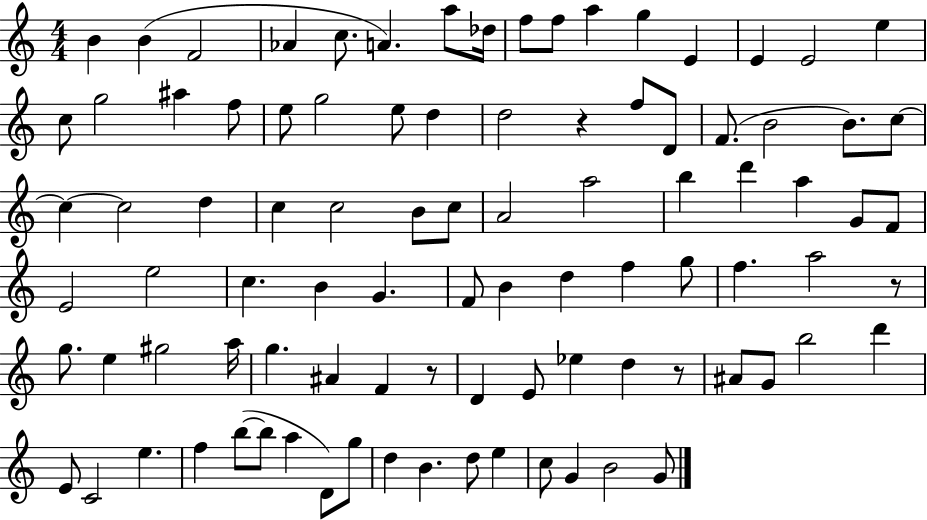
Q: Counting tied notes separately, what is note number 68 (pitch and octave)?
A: D5